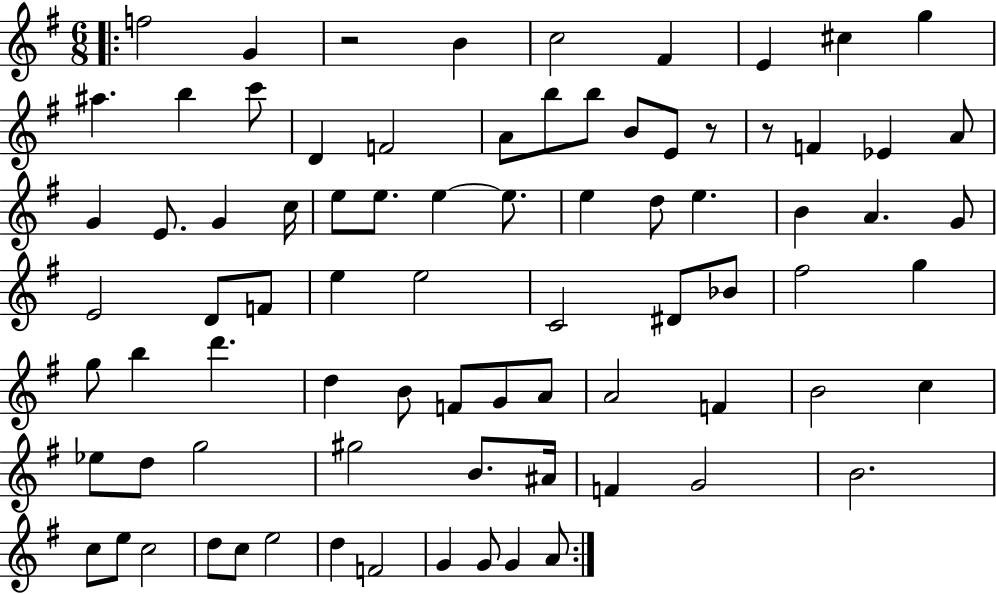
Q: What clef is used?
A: treble